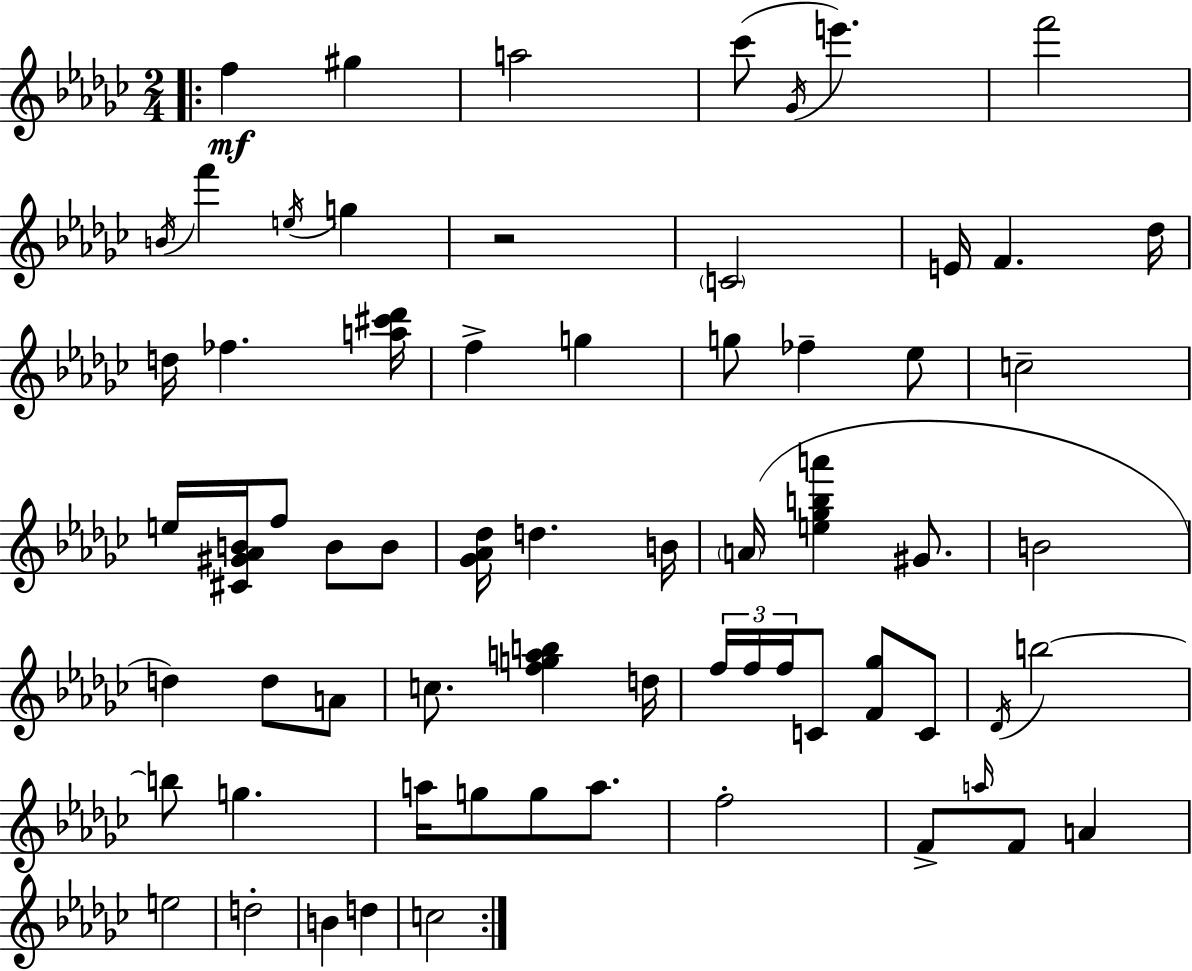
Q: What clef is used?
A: treble